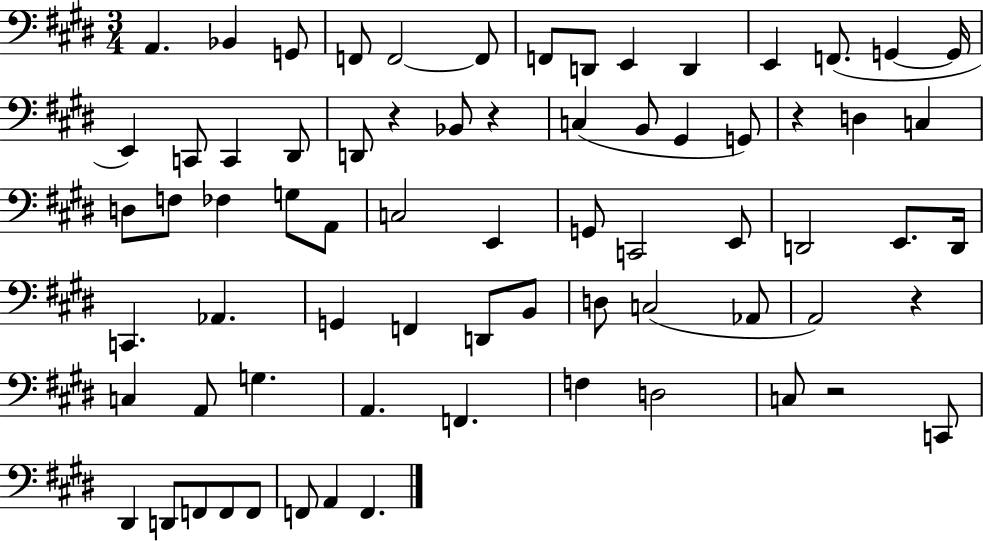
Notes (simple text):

A2/q. Bb2/q G2/e F2/e F2/h F2/e F2/e D2/e E2/q D2/q E2/q F2/e. G2/q G2/s E2/q C2/e C2/q D#2/e D2/e R/q Bb2/e R/q C3/q B2/e G#2/q G2/e R/q D3/q C3/q D3/e F3/e Fb3/q G3/e A2/e C3/h E2/q G2/e C2/h E2/e D2/h E2/e. D2/s C2/q. Ab2/q. G2/q F2/q D2/e B2/e D3/e C3/h Ab2/e A2/h R/q C3/q A2/e G3/q. A2/q. F2/q. F3/q D3/h C3/e R/h C2/e D#2/q D2/e F2/e F2/e F2/e F2/e A2/q F2/q.